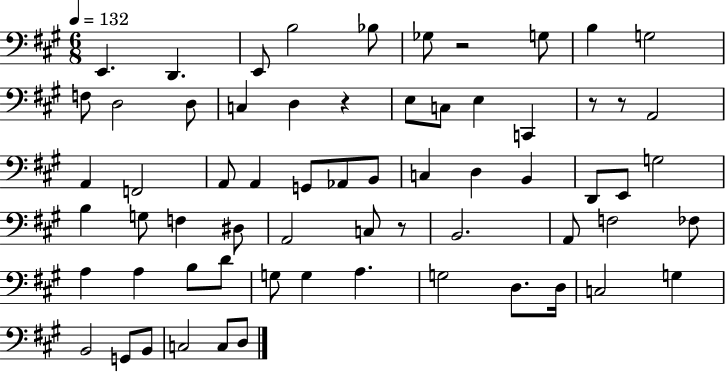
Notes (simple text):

E2/q. D2/q. E2/e B3/h Bb3/e Gb3/e R/h G3/e B3/q G3/h F3/e D3/h D3/e C3/q D3/q R/q E3/e C3/e E3/q C2/q R/e R/e A2/h A2/q F2/h A2/e A2/q G2/e Ab2/e B2/e C3/q D3/q B2/q D2/e E2/e G3/h B3/q G3/e F3/q D#3/e A2/h C3/e R/e B2/h. A2/e F3/h Fb3/e A3/q A3/q B3/e D4/e G3/e G3/q A3/q. G3/h D3/e. D3/s C3/h G3/q B2/h G2/e B2/e C3/h C3/e D3/e